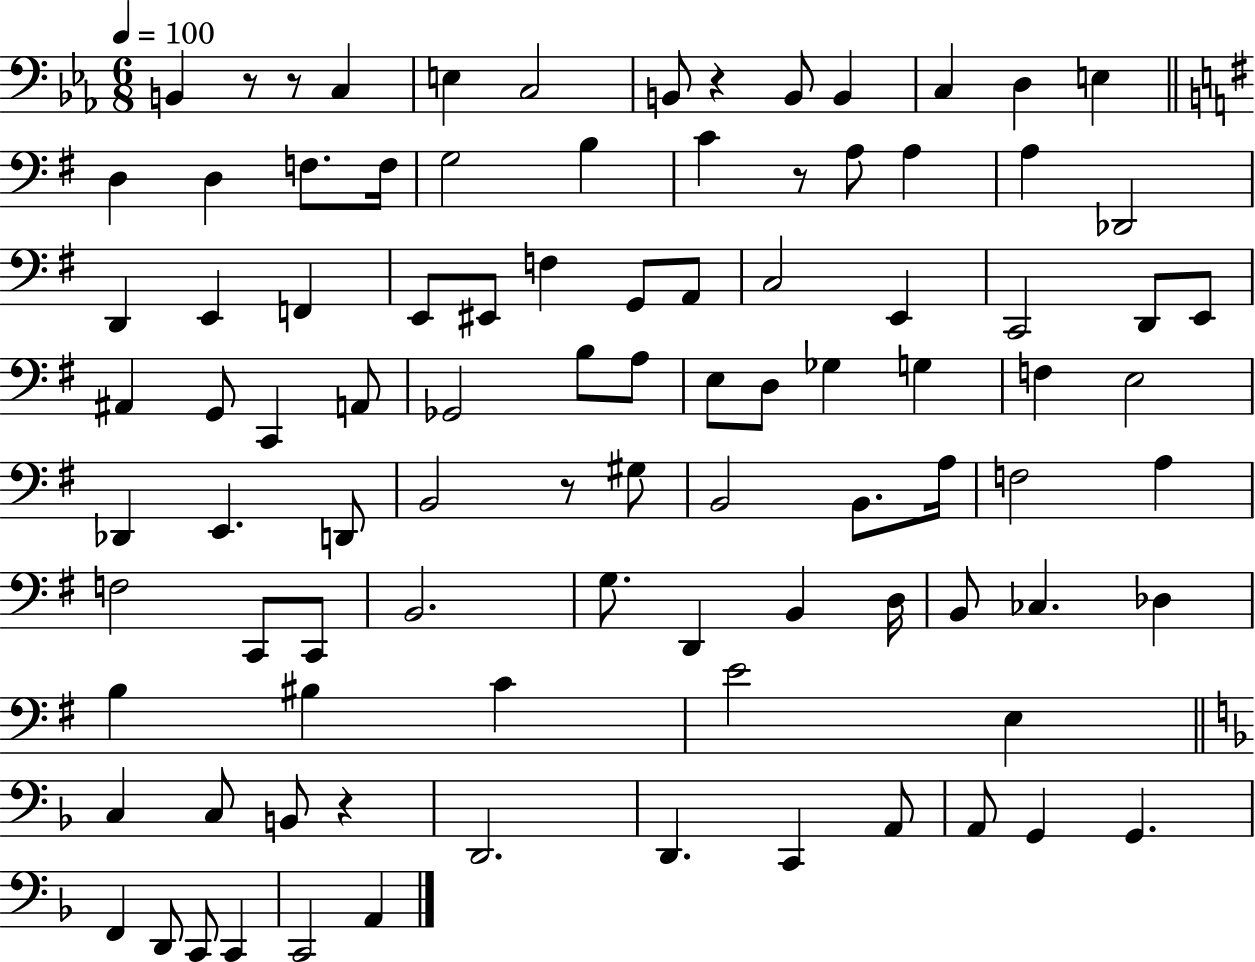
B2/q R/e R/e C3/q E3/q C3/h B2/e R/q B2/e B2/q C3/q D3/q E3/q D3/q D3/q F3/e. F3/s G3/h B3/q C4/q R/e A3/e A3/q A3/q Db2/h D2/q E2/q F2/q E2/e E#2/e F3/q G2/e A2/e C3/h E2/q C2/h D2/e E2/e A#2/q G2/e C2/q A2/e Gb2/h B3/e A3/e E3/e D3/e Gb3/q G3/q F3/q E3/h Db2/q E2/q. D2/e B2/h R/e G#3/e B2/h B2/e. A3/s F3/h A3/q F3/h C2/e C2/e B2/h. G3/e. D2/q B2/q D3/s B2/e Cb3/q. Db3/q B3/q B#3/q C4/q E4/h E3/q C3/q C3/e B2/e R/q D2/h. D2/q. C2/q A2/e A2/e G2/q G2/q. F2/q D2/e C2/e C2/q C2/h A2/q